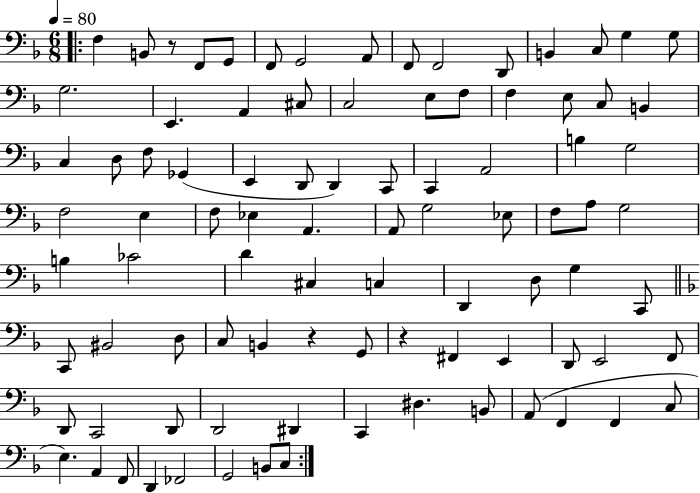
F3/q B2/e R/e F2/e G2/e F2/e G2/h A2/e F2/e F2/h D2/e B2/q C3/e G3/q G3/e G3/h. E2/q. A2/q C#3/e C3/h E3/e F3/e F3/q E3/e C3/e B2/q C3/q D3/e F3/e Gb2/q E2/q D2/e D2/q C2/e C2/q A2/h B3/q G3/h F3/h E3/q F3/e Eb3/q A2/q. A2/e G3/h Eb3/e F3/e A3/e G3/h B3/q Cb4/h D4/q C#3/q C3/q D2/q D3/e G3/q C2/e C2/e B#2/h D3/e C3/e B2/q R/q G2/e R/q F#2/q E2/q D2/e E2/h F2/e D2/e C2/h D2/e D2/h D#2/q C2/q D#3/q. B2/e A2/e F2/q F2/q C3/e E3/q. A2/q F2/e D2/q Fb2/h G2/h B2/e C3/e